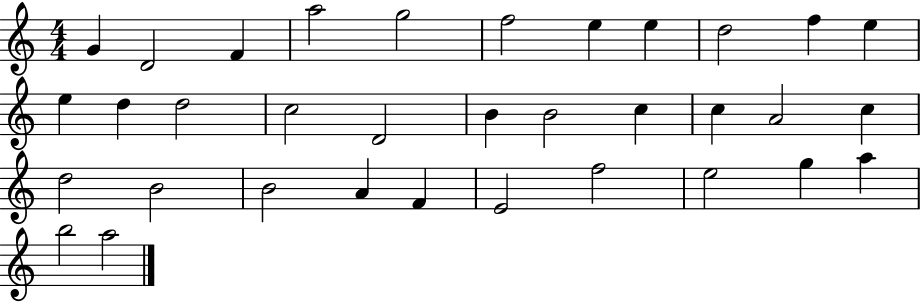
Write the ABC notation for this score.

X:1
T:
M:4/4
L:1/8
K:C
G2 D4 F2 | a4 g4 | f4 e2 e2 | d4 f2 e2 |
e2 d2 d4 | c4 D4 | B2 B4 c2 | c2 A4 c2 |
d4 B4 | B4 A2 F2 | E4 f4 | e4 g2 a2 |
b4 a4 |]